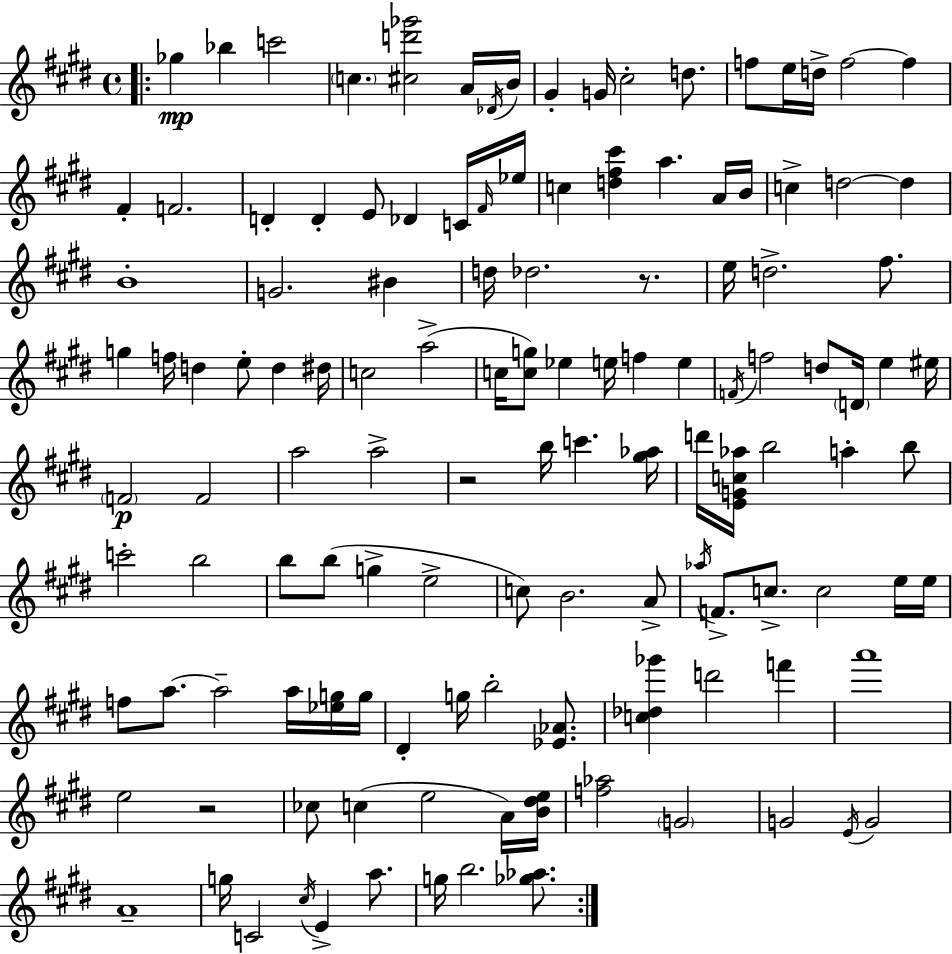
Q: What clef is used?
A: treble